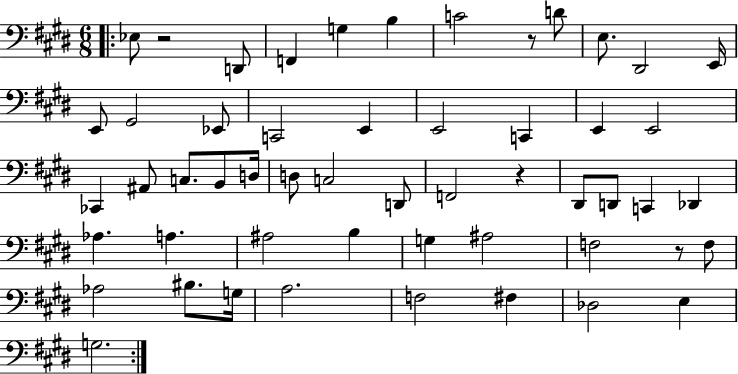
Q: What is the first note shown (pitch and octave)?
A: Eb3